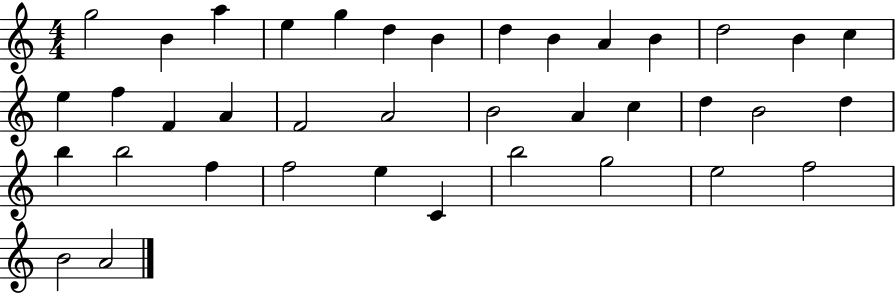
X:1
T:
M:4/4
L:1/8
K:C
g4 B2 a2 | e2 g2 d2 B2 | d2 B2 A2 B2 | d4 B2 c2 |
e2 f2 F2 A2 | F4 A4 | B4 A2 c2 | d2 B4 d2 |
b2 b4 f2 | f4 e2 C2 | b4 g4 | e4 f4 |
B4 A4 |]